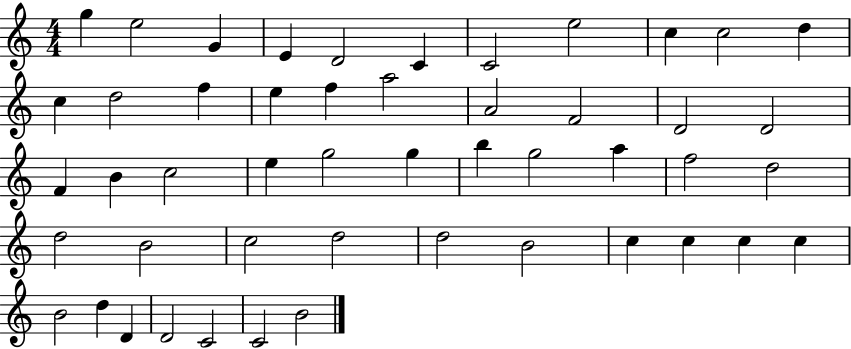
G5/q E5/h G4/q E4/q D4/h C4/q C4/h E5/h C5/q C5/h D5/q C5/q D5/h F5/q E5/q F5/q A5/h A4/h F4/h D4/h D4/h F4/q B4/q C5/h E5/q G5/h G5/q B5/q G5/h A5/q F5/h D5/h D5/h B4/h C5/h D5/h D5/h B4/h C5/q C5/q C5/q C5/q B4/h D5/q D4/q D4/h C4/h C4/h B4/h